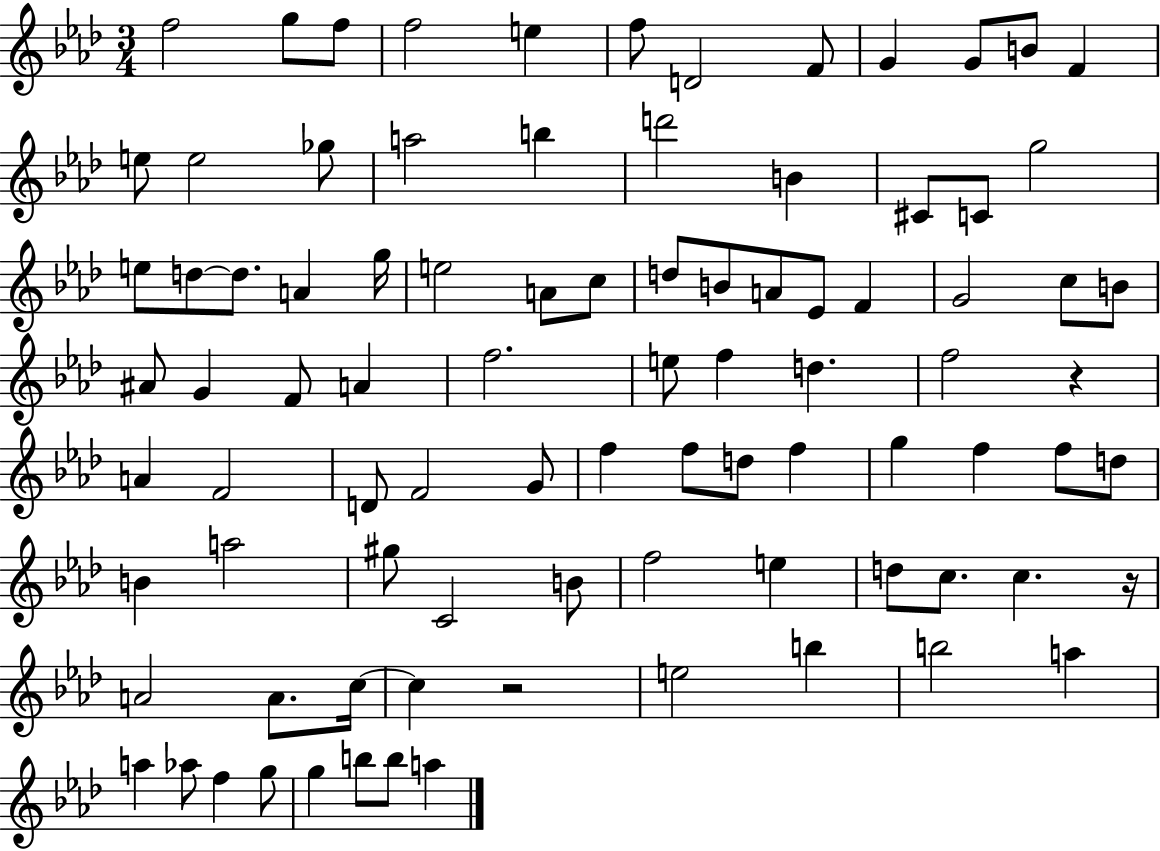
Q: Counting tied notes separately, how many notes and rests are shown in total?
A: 89